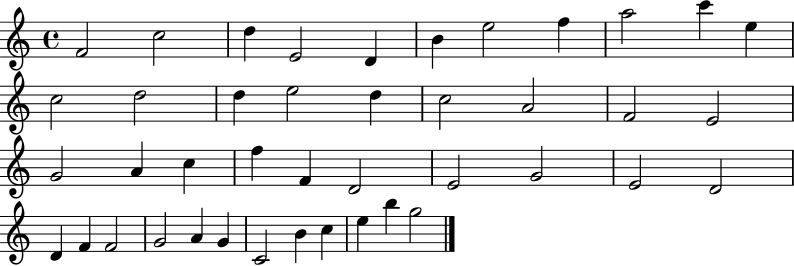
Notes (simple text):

F4/h C5/h D5/q E4/h D4/q B4/q E5/h F5/q A5/h C6/q E5/q C5/h D5/h D5/q E5/h D5/q C5/h A4/h F4/h E4/h G4/h A4/q C5/q F5/q F4/q D4/h E4/h G4/h E4/h D4/h D4/q F4/q F4/h G4/h A4/q G4/q C4/h B4/q C5/q E5/q B5/q G5/h